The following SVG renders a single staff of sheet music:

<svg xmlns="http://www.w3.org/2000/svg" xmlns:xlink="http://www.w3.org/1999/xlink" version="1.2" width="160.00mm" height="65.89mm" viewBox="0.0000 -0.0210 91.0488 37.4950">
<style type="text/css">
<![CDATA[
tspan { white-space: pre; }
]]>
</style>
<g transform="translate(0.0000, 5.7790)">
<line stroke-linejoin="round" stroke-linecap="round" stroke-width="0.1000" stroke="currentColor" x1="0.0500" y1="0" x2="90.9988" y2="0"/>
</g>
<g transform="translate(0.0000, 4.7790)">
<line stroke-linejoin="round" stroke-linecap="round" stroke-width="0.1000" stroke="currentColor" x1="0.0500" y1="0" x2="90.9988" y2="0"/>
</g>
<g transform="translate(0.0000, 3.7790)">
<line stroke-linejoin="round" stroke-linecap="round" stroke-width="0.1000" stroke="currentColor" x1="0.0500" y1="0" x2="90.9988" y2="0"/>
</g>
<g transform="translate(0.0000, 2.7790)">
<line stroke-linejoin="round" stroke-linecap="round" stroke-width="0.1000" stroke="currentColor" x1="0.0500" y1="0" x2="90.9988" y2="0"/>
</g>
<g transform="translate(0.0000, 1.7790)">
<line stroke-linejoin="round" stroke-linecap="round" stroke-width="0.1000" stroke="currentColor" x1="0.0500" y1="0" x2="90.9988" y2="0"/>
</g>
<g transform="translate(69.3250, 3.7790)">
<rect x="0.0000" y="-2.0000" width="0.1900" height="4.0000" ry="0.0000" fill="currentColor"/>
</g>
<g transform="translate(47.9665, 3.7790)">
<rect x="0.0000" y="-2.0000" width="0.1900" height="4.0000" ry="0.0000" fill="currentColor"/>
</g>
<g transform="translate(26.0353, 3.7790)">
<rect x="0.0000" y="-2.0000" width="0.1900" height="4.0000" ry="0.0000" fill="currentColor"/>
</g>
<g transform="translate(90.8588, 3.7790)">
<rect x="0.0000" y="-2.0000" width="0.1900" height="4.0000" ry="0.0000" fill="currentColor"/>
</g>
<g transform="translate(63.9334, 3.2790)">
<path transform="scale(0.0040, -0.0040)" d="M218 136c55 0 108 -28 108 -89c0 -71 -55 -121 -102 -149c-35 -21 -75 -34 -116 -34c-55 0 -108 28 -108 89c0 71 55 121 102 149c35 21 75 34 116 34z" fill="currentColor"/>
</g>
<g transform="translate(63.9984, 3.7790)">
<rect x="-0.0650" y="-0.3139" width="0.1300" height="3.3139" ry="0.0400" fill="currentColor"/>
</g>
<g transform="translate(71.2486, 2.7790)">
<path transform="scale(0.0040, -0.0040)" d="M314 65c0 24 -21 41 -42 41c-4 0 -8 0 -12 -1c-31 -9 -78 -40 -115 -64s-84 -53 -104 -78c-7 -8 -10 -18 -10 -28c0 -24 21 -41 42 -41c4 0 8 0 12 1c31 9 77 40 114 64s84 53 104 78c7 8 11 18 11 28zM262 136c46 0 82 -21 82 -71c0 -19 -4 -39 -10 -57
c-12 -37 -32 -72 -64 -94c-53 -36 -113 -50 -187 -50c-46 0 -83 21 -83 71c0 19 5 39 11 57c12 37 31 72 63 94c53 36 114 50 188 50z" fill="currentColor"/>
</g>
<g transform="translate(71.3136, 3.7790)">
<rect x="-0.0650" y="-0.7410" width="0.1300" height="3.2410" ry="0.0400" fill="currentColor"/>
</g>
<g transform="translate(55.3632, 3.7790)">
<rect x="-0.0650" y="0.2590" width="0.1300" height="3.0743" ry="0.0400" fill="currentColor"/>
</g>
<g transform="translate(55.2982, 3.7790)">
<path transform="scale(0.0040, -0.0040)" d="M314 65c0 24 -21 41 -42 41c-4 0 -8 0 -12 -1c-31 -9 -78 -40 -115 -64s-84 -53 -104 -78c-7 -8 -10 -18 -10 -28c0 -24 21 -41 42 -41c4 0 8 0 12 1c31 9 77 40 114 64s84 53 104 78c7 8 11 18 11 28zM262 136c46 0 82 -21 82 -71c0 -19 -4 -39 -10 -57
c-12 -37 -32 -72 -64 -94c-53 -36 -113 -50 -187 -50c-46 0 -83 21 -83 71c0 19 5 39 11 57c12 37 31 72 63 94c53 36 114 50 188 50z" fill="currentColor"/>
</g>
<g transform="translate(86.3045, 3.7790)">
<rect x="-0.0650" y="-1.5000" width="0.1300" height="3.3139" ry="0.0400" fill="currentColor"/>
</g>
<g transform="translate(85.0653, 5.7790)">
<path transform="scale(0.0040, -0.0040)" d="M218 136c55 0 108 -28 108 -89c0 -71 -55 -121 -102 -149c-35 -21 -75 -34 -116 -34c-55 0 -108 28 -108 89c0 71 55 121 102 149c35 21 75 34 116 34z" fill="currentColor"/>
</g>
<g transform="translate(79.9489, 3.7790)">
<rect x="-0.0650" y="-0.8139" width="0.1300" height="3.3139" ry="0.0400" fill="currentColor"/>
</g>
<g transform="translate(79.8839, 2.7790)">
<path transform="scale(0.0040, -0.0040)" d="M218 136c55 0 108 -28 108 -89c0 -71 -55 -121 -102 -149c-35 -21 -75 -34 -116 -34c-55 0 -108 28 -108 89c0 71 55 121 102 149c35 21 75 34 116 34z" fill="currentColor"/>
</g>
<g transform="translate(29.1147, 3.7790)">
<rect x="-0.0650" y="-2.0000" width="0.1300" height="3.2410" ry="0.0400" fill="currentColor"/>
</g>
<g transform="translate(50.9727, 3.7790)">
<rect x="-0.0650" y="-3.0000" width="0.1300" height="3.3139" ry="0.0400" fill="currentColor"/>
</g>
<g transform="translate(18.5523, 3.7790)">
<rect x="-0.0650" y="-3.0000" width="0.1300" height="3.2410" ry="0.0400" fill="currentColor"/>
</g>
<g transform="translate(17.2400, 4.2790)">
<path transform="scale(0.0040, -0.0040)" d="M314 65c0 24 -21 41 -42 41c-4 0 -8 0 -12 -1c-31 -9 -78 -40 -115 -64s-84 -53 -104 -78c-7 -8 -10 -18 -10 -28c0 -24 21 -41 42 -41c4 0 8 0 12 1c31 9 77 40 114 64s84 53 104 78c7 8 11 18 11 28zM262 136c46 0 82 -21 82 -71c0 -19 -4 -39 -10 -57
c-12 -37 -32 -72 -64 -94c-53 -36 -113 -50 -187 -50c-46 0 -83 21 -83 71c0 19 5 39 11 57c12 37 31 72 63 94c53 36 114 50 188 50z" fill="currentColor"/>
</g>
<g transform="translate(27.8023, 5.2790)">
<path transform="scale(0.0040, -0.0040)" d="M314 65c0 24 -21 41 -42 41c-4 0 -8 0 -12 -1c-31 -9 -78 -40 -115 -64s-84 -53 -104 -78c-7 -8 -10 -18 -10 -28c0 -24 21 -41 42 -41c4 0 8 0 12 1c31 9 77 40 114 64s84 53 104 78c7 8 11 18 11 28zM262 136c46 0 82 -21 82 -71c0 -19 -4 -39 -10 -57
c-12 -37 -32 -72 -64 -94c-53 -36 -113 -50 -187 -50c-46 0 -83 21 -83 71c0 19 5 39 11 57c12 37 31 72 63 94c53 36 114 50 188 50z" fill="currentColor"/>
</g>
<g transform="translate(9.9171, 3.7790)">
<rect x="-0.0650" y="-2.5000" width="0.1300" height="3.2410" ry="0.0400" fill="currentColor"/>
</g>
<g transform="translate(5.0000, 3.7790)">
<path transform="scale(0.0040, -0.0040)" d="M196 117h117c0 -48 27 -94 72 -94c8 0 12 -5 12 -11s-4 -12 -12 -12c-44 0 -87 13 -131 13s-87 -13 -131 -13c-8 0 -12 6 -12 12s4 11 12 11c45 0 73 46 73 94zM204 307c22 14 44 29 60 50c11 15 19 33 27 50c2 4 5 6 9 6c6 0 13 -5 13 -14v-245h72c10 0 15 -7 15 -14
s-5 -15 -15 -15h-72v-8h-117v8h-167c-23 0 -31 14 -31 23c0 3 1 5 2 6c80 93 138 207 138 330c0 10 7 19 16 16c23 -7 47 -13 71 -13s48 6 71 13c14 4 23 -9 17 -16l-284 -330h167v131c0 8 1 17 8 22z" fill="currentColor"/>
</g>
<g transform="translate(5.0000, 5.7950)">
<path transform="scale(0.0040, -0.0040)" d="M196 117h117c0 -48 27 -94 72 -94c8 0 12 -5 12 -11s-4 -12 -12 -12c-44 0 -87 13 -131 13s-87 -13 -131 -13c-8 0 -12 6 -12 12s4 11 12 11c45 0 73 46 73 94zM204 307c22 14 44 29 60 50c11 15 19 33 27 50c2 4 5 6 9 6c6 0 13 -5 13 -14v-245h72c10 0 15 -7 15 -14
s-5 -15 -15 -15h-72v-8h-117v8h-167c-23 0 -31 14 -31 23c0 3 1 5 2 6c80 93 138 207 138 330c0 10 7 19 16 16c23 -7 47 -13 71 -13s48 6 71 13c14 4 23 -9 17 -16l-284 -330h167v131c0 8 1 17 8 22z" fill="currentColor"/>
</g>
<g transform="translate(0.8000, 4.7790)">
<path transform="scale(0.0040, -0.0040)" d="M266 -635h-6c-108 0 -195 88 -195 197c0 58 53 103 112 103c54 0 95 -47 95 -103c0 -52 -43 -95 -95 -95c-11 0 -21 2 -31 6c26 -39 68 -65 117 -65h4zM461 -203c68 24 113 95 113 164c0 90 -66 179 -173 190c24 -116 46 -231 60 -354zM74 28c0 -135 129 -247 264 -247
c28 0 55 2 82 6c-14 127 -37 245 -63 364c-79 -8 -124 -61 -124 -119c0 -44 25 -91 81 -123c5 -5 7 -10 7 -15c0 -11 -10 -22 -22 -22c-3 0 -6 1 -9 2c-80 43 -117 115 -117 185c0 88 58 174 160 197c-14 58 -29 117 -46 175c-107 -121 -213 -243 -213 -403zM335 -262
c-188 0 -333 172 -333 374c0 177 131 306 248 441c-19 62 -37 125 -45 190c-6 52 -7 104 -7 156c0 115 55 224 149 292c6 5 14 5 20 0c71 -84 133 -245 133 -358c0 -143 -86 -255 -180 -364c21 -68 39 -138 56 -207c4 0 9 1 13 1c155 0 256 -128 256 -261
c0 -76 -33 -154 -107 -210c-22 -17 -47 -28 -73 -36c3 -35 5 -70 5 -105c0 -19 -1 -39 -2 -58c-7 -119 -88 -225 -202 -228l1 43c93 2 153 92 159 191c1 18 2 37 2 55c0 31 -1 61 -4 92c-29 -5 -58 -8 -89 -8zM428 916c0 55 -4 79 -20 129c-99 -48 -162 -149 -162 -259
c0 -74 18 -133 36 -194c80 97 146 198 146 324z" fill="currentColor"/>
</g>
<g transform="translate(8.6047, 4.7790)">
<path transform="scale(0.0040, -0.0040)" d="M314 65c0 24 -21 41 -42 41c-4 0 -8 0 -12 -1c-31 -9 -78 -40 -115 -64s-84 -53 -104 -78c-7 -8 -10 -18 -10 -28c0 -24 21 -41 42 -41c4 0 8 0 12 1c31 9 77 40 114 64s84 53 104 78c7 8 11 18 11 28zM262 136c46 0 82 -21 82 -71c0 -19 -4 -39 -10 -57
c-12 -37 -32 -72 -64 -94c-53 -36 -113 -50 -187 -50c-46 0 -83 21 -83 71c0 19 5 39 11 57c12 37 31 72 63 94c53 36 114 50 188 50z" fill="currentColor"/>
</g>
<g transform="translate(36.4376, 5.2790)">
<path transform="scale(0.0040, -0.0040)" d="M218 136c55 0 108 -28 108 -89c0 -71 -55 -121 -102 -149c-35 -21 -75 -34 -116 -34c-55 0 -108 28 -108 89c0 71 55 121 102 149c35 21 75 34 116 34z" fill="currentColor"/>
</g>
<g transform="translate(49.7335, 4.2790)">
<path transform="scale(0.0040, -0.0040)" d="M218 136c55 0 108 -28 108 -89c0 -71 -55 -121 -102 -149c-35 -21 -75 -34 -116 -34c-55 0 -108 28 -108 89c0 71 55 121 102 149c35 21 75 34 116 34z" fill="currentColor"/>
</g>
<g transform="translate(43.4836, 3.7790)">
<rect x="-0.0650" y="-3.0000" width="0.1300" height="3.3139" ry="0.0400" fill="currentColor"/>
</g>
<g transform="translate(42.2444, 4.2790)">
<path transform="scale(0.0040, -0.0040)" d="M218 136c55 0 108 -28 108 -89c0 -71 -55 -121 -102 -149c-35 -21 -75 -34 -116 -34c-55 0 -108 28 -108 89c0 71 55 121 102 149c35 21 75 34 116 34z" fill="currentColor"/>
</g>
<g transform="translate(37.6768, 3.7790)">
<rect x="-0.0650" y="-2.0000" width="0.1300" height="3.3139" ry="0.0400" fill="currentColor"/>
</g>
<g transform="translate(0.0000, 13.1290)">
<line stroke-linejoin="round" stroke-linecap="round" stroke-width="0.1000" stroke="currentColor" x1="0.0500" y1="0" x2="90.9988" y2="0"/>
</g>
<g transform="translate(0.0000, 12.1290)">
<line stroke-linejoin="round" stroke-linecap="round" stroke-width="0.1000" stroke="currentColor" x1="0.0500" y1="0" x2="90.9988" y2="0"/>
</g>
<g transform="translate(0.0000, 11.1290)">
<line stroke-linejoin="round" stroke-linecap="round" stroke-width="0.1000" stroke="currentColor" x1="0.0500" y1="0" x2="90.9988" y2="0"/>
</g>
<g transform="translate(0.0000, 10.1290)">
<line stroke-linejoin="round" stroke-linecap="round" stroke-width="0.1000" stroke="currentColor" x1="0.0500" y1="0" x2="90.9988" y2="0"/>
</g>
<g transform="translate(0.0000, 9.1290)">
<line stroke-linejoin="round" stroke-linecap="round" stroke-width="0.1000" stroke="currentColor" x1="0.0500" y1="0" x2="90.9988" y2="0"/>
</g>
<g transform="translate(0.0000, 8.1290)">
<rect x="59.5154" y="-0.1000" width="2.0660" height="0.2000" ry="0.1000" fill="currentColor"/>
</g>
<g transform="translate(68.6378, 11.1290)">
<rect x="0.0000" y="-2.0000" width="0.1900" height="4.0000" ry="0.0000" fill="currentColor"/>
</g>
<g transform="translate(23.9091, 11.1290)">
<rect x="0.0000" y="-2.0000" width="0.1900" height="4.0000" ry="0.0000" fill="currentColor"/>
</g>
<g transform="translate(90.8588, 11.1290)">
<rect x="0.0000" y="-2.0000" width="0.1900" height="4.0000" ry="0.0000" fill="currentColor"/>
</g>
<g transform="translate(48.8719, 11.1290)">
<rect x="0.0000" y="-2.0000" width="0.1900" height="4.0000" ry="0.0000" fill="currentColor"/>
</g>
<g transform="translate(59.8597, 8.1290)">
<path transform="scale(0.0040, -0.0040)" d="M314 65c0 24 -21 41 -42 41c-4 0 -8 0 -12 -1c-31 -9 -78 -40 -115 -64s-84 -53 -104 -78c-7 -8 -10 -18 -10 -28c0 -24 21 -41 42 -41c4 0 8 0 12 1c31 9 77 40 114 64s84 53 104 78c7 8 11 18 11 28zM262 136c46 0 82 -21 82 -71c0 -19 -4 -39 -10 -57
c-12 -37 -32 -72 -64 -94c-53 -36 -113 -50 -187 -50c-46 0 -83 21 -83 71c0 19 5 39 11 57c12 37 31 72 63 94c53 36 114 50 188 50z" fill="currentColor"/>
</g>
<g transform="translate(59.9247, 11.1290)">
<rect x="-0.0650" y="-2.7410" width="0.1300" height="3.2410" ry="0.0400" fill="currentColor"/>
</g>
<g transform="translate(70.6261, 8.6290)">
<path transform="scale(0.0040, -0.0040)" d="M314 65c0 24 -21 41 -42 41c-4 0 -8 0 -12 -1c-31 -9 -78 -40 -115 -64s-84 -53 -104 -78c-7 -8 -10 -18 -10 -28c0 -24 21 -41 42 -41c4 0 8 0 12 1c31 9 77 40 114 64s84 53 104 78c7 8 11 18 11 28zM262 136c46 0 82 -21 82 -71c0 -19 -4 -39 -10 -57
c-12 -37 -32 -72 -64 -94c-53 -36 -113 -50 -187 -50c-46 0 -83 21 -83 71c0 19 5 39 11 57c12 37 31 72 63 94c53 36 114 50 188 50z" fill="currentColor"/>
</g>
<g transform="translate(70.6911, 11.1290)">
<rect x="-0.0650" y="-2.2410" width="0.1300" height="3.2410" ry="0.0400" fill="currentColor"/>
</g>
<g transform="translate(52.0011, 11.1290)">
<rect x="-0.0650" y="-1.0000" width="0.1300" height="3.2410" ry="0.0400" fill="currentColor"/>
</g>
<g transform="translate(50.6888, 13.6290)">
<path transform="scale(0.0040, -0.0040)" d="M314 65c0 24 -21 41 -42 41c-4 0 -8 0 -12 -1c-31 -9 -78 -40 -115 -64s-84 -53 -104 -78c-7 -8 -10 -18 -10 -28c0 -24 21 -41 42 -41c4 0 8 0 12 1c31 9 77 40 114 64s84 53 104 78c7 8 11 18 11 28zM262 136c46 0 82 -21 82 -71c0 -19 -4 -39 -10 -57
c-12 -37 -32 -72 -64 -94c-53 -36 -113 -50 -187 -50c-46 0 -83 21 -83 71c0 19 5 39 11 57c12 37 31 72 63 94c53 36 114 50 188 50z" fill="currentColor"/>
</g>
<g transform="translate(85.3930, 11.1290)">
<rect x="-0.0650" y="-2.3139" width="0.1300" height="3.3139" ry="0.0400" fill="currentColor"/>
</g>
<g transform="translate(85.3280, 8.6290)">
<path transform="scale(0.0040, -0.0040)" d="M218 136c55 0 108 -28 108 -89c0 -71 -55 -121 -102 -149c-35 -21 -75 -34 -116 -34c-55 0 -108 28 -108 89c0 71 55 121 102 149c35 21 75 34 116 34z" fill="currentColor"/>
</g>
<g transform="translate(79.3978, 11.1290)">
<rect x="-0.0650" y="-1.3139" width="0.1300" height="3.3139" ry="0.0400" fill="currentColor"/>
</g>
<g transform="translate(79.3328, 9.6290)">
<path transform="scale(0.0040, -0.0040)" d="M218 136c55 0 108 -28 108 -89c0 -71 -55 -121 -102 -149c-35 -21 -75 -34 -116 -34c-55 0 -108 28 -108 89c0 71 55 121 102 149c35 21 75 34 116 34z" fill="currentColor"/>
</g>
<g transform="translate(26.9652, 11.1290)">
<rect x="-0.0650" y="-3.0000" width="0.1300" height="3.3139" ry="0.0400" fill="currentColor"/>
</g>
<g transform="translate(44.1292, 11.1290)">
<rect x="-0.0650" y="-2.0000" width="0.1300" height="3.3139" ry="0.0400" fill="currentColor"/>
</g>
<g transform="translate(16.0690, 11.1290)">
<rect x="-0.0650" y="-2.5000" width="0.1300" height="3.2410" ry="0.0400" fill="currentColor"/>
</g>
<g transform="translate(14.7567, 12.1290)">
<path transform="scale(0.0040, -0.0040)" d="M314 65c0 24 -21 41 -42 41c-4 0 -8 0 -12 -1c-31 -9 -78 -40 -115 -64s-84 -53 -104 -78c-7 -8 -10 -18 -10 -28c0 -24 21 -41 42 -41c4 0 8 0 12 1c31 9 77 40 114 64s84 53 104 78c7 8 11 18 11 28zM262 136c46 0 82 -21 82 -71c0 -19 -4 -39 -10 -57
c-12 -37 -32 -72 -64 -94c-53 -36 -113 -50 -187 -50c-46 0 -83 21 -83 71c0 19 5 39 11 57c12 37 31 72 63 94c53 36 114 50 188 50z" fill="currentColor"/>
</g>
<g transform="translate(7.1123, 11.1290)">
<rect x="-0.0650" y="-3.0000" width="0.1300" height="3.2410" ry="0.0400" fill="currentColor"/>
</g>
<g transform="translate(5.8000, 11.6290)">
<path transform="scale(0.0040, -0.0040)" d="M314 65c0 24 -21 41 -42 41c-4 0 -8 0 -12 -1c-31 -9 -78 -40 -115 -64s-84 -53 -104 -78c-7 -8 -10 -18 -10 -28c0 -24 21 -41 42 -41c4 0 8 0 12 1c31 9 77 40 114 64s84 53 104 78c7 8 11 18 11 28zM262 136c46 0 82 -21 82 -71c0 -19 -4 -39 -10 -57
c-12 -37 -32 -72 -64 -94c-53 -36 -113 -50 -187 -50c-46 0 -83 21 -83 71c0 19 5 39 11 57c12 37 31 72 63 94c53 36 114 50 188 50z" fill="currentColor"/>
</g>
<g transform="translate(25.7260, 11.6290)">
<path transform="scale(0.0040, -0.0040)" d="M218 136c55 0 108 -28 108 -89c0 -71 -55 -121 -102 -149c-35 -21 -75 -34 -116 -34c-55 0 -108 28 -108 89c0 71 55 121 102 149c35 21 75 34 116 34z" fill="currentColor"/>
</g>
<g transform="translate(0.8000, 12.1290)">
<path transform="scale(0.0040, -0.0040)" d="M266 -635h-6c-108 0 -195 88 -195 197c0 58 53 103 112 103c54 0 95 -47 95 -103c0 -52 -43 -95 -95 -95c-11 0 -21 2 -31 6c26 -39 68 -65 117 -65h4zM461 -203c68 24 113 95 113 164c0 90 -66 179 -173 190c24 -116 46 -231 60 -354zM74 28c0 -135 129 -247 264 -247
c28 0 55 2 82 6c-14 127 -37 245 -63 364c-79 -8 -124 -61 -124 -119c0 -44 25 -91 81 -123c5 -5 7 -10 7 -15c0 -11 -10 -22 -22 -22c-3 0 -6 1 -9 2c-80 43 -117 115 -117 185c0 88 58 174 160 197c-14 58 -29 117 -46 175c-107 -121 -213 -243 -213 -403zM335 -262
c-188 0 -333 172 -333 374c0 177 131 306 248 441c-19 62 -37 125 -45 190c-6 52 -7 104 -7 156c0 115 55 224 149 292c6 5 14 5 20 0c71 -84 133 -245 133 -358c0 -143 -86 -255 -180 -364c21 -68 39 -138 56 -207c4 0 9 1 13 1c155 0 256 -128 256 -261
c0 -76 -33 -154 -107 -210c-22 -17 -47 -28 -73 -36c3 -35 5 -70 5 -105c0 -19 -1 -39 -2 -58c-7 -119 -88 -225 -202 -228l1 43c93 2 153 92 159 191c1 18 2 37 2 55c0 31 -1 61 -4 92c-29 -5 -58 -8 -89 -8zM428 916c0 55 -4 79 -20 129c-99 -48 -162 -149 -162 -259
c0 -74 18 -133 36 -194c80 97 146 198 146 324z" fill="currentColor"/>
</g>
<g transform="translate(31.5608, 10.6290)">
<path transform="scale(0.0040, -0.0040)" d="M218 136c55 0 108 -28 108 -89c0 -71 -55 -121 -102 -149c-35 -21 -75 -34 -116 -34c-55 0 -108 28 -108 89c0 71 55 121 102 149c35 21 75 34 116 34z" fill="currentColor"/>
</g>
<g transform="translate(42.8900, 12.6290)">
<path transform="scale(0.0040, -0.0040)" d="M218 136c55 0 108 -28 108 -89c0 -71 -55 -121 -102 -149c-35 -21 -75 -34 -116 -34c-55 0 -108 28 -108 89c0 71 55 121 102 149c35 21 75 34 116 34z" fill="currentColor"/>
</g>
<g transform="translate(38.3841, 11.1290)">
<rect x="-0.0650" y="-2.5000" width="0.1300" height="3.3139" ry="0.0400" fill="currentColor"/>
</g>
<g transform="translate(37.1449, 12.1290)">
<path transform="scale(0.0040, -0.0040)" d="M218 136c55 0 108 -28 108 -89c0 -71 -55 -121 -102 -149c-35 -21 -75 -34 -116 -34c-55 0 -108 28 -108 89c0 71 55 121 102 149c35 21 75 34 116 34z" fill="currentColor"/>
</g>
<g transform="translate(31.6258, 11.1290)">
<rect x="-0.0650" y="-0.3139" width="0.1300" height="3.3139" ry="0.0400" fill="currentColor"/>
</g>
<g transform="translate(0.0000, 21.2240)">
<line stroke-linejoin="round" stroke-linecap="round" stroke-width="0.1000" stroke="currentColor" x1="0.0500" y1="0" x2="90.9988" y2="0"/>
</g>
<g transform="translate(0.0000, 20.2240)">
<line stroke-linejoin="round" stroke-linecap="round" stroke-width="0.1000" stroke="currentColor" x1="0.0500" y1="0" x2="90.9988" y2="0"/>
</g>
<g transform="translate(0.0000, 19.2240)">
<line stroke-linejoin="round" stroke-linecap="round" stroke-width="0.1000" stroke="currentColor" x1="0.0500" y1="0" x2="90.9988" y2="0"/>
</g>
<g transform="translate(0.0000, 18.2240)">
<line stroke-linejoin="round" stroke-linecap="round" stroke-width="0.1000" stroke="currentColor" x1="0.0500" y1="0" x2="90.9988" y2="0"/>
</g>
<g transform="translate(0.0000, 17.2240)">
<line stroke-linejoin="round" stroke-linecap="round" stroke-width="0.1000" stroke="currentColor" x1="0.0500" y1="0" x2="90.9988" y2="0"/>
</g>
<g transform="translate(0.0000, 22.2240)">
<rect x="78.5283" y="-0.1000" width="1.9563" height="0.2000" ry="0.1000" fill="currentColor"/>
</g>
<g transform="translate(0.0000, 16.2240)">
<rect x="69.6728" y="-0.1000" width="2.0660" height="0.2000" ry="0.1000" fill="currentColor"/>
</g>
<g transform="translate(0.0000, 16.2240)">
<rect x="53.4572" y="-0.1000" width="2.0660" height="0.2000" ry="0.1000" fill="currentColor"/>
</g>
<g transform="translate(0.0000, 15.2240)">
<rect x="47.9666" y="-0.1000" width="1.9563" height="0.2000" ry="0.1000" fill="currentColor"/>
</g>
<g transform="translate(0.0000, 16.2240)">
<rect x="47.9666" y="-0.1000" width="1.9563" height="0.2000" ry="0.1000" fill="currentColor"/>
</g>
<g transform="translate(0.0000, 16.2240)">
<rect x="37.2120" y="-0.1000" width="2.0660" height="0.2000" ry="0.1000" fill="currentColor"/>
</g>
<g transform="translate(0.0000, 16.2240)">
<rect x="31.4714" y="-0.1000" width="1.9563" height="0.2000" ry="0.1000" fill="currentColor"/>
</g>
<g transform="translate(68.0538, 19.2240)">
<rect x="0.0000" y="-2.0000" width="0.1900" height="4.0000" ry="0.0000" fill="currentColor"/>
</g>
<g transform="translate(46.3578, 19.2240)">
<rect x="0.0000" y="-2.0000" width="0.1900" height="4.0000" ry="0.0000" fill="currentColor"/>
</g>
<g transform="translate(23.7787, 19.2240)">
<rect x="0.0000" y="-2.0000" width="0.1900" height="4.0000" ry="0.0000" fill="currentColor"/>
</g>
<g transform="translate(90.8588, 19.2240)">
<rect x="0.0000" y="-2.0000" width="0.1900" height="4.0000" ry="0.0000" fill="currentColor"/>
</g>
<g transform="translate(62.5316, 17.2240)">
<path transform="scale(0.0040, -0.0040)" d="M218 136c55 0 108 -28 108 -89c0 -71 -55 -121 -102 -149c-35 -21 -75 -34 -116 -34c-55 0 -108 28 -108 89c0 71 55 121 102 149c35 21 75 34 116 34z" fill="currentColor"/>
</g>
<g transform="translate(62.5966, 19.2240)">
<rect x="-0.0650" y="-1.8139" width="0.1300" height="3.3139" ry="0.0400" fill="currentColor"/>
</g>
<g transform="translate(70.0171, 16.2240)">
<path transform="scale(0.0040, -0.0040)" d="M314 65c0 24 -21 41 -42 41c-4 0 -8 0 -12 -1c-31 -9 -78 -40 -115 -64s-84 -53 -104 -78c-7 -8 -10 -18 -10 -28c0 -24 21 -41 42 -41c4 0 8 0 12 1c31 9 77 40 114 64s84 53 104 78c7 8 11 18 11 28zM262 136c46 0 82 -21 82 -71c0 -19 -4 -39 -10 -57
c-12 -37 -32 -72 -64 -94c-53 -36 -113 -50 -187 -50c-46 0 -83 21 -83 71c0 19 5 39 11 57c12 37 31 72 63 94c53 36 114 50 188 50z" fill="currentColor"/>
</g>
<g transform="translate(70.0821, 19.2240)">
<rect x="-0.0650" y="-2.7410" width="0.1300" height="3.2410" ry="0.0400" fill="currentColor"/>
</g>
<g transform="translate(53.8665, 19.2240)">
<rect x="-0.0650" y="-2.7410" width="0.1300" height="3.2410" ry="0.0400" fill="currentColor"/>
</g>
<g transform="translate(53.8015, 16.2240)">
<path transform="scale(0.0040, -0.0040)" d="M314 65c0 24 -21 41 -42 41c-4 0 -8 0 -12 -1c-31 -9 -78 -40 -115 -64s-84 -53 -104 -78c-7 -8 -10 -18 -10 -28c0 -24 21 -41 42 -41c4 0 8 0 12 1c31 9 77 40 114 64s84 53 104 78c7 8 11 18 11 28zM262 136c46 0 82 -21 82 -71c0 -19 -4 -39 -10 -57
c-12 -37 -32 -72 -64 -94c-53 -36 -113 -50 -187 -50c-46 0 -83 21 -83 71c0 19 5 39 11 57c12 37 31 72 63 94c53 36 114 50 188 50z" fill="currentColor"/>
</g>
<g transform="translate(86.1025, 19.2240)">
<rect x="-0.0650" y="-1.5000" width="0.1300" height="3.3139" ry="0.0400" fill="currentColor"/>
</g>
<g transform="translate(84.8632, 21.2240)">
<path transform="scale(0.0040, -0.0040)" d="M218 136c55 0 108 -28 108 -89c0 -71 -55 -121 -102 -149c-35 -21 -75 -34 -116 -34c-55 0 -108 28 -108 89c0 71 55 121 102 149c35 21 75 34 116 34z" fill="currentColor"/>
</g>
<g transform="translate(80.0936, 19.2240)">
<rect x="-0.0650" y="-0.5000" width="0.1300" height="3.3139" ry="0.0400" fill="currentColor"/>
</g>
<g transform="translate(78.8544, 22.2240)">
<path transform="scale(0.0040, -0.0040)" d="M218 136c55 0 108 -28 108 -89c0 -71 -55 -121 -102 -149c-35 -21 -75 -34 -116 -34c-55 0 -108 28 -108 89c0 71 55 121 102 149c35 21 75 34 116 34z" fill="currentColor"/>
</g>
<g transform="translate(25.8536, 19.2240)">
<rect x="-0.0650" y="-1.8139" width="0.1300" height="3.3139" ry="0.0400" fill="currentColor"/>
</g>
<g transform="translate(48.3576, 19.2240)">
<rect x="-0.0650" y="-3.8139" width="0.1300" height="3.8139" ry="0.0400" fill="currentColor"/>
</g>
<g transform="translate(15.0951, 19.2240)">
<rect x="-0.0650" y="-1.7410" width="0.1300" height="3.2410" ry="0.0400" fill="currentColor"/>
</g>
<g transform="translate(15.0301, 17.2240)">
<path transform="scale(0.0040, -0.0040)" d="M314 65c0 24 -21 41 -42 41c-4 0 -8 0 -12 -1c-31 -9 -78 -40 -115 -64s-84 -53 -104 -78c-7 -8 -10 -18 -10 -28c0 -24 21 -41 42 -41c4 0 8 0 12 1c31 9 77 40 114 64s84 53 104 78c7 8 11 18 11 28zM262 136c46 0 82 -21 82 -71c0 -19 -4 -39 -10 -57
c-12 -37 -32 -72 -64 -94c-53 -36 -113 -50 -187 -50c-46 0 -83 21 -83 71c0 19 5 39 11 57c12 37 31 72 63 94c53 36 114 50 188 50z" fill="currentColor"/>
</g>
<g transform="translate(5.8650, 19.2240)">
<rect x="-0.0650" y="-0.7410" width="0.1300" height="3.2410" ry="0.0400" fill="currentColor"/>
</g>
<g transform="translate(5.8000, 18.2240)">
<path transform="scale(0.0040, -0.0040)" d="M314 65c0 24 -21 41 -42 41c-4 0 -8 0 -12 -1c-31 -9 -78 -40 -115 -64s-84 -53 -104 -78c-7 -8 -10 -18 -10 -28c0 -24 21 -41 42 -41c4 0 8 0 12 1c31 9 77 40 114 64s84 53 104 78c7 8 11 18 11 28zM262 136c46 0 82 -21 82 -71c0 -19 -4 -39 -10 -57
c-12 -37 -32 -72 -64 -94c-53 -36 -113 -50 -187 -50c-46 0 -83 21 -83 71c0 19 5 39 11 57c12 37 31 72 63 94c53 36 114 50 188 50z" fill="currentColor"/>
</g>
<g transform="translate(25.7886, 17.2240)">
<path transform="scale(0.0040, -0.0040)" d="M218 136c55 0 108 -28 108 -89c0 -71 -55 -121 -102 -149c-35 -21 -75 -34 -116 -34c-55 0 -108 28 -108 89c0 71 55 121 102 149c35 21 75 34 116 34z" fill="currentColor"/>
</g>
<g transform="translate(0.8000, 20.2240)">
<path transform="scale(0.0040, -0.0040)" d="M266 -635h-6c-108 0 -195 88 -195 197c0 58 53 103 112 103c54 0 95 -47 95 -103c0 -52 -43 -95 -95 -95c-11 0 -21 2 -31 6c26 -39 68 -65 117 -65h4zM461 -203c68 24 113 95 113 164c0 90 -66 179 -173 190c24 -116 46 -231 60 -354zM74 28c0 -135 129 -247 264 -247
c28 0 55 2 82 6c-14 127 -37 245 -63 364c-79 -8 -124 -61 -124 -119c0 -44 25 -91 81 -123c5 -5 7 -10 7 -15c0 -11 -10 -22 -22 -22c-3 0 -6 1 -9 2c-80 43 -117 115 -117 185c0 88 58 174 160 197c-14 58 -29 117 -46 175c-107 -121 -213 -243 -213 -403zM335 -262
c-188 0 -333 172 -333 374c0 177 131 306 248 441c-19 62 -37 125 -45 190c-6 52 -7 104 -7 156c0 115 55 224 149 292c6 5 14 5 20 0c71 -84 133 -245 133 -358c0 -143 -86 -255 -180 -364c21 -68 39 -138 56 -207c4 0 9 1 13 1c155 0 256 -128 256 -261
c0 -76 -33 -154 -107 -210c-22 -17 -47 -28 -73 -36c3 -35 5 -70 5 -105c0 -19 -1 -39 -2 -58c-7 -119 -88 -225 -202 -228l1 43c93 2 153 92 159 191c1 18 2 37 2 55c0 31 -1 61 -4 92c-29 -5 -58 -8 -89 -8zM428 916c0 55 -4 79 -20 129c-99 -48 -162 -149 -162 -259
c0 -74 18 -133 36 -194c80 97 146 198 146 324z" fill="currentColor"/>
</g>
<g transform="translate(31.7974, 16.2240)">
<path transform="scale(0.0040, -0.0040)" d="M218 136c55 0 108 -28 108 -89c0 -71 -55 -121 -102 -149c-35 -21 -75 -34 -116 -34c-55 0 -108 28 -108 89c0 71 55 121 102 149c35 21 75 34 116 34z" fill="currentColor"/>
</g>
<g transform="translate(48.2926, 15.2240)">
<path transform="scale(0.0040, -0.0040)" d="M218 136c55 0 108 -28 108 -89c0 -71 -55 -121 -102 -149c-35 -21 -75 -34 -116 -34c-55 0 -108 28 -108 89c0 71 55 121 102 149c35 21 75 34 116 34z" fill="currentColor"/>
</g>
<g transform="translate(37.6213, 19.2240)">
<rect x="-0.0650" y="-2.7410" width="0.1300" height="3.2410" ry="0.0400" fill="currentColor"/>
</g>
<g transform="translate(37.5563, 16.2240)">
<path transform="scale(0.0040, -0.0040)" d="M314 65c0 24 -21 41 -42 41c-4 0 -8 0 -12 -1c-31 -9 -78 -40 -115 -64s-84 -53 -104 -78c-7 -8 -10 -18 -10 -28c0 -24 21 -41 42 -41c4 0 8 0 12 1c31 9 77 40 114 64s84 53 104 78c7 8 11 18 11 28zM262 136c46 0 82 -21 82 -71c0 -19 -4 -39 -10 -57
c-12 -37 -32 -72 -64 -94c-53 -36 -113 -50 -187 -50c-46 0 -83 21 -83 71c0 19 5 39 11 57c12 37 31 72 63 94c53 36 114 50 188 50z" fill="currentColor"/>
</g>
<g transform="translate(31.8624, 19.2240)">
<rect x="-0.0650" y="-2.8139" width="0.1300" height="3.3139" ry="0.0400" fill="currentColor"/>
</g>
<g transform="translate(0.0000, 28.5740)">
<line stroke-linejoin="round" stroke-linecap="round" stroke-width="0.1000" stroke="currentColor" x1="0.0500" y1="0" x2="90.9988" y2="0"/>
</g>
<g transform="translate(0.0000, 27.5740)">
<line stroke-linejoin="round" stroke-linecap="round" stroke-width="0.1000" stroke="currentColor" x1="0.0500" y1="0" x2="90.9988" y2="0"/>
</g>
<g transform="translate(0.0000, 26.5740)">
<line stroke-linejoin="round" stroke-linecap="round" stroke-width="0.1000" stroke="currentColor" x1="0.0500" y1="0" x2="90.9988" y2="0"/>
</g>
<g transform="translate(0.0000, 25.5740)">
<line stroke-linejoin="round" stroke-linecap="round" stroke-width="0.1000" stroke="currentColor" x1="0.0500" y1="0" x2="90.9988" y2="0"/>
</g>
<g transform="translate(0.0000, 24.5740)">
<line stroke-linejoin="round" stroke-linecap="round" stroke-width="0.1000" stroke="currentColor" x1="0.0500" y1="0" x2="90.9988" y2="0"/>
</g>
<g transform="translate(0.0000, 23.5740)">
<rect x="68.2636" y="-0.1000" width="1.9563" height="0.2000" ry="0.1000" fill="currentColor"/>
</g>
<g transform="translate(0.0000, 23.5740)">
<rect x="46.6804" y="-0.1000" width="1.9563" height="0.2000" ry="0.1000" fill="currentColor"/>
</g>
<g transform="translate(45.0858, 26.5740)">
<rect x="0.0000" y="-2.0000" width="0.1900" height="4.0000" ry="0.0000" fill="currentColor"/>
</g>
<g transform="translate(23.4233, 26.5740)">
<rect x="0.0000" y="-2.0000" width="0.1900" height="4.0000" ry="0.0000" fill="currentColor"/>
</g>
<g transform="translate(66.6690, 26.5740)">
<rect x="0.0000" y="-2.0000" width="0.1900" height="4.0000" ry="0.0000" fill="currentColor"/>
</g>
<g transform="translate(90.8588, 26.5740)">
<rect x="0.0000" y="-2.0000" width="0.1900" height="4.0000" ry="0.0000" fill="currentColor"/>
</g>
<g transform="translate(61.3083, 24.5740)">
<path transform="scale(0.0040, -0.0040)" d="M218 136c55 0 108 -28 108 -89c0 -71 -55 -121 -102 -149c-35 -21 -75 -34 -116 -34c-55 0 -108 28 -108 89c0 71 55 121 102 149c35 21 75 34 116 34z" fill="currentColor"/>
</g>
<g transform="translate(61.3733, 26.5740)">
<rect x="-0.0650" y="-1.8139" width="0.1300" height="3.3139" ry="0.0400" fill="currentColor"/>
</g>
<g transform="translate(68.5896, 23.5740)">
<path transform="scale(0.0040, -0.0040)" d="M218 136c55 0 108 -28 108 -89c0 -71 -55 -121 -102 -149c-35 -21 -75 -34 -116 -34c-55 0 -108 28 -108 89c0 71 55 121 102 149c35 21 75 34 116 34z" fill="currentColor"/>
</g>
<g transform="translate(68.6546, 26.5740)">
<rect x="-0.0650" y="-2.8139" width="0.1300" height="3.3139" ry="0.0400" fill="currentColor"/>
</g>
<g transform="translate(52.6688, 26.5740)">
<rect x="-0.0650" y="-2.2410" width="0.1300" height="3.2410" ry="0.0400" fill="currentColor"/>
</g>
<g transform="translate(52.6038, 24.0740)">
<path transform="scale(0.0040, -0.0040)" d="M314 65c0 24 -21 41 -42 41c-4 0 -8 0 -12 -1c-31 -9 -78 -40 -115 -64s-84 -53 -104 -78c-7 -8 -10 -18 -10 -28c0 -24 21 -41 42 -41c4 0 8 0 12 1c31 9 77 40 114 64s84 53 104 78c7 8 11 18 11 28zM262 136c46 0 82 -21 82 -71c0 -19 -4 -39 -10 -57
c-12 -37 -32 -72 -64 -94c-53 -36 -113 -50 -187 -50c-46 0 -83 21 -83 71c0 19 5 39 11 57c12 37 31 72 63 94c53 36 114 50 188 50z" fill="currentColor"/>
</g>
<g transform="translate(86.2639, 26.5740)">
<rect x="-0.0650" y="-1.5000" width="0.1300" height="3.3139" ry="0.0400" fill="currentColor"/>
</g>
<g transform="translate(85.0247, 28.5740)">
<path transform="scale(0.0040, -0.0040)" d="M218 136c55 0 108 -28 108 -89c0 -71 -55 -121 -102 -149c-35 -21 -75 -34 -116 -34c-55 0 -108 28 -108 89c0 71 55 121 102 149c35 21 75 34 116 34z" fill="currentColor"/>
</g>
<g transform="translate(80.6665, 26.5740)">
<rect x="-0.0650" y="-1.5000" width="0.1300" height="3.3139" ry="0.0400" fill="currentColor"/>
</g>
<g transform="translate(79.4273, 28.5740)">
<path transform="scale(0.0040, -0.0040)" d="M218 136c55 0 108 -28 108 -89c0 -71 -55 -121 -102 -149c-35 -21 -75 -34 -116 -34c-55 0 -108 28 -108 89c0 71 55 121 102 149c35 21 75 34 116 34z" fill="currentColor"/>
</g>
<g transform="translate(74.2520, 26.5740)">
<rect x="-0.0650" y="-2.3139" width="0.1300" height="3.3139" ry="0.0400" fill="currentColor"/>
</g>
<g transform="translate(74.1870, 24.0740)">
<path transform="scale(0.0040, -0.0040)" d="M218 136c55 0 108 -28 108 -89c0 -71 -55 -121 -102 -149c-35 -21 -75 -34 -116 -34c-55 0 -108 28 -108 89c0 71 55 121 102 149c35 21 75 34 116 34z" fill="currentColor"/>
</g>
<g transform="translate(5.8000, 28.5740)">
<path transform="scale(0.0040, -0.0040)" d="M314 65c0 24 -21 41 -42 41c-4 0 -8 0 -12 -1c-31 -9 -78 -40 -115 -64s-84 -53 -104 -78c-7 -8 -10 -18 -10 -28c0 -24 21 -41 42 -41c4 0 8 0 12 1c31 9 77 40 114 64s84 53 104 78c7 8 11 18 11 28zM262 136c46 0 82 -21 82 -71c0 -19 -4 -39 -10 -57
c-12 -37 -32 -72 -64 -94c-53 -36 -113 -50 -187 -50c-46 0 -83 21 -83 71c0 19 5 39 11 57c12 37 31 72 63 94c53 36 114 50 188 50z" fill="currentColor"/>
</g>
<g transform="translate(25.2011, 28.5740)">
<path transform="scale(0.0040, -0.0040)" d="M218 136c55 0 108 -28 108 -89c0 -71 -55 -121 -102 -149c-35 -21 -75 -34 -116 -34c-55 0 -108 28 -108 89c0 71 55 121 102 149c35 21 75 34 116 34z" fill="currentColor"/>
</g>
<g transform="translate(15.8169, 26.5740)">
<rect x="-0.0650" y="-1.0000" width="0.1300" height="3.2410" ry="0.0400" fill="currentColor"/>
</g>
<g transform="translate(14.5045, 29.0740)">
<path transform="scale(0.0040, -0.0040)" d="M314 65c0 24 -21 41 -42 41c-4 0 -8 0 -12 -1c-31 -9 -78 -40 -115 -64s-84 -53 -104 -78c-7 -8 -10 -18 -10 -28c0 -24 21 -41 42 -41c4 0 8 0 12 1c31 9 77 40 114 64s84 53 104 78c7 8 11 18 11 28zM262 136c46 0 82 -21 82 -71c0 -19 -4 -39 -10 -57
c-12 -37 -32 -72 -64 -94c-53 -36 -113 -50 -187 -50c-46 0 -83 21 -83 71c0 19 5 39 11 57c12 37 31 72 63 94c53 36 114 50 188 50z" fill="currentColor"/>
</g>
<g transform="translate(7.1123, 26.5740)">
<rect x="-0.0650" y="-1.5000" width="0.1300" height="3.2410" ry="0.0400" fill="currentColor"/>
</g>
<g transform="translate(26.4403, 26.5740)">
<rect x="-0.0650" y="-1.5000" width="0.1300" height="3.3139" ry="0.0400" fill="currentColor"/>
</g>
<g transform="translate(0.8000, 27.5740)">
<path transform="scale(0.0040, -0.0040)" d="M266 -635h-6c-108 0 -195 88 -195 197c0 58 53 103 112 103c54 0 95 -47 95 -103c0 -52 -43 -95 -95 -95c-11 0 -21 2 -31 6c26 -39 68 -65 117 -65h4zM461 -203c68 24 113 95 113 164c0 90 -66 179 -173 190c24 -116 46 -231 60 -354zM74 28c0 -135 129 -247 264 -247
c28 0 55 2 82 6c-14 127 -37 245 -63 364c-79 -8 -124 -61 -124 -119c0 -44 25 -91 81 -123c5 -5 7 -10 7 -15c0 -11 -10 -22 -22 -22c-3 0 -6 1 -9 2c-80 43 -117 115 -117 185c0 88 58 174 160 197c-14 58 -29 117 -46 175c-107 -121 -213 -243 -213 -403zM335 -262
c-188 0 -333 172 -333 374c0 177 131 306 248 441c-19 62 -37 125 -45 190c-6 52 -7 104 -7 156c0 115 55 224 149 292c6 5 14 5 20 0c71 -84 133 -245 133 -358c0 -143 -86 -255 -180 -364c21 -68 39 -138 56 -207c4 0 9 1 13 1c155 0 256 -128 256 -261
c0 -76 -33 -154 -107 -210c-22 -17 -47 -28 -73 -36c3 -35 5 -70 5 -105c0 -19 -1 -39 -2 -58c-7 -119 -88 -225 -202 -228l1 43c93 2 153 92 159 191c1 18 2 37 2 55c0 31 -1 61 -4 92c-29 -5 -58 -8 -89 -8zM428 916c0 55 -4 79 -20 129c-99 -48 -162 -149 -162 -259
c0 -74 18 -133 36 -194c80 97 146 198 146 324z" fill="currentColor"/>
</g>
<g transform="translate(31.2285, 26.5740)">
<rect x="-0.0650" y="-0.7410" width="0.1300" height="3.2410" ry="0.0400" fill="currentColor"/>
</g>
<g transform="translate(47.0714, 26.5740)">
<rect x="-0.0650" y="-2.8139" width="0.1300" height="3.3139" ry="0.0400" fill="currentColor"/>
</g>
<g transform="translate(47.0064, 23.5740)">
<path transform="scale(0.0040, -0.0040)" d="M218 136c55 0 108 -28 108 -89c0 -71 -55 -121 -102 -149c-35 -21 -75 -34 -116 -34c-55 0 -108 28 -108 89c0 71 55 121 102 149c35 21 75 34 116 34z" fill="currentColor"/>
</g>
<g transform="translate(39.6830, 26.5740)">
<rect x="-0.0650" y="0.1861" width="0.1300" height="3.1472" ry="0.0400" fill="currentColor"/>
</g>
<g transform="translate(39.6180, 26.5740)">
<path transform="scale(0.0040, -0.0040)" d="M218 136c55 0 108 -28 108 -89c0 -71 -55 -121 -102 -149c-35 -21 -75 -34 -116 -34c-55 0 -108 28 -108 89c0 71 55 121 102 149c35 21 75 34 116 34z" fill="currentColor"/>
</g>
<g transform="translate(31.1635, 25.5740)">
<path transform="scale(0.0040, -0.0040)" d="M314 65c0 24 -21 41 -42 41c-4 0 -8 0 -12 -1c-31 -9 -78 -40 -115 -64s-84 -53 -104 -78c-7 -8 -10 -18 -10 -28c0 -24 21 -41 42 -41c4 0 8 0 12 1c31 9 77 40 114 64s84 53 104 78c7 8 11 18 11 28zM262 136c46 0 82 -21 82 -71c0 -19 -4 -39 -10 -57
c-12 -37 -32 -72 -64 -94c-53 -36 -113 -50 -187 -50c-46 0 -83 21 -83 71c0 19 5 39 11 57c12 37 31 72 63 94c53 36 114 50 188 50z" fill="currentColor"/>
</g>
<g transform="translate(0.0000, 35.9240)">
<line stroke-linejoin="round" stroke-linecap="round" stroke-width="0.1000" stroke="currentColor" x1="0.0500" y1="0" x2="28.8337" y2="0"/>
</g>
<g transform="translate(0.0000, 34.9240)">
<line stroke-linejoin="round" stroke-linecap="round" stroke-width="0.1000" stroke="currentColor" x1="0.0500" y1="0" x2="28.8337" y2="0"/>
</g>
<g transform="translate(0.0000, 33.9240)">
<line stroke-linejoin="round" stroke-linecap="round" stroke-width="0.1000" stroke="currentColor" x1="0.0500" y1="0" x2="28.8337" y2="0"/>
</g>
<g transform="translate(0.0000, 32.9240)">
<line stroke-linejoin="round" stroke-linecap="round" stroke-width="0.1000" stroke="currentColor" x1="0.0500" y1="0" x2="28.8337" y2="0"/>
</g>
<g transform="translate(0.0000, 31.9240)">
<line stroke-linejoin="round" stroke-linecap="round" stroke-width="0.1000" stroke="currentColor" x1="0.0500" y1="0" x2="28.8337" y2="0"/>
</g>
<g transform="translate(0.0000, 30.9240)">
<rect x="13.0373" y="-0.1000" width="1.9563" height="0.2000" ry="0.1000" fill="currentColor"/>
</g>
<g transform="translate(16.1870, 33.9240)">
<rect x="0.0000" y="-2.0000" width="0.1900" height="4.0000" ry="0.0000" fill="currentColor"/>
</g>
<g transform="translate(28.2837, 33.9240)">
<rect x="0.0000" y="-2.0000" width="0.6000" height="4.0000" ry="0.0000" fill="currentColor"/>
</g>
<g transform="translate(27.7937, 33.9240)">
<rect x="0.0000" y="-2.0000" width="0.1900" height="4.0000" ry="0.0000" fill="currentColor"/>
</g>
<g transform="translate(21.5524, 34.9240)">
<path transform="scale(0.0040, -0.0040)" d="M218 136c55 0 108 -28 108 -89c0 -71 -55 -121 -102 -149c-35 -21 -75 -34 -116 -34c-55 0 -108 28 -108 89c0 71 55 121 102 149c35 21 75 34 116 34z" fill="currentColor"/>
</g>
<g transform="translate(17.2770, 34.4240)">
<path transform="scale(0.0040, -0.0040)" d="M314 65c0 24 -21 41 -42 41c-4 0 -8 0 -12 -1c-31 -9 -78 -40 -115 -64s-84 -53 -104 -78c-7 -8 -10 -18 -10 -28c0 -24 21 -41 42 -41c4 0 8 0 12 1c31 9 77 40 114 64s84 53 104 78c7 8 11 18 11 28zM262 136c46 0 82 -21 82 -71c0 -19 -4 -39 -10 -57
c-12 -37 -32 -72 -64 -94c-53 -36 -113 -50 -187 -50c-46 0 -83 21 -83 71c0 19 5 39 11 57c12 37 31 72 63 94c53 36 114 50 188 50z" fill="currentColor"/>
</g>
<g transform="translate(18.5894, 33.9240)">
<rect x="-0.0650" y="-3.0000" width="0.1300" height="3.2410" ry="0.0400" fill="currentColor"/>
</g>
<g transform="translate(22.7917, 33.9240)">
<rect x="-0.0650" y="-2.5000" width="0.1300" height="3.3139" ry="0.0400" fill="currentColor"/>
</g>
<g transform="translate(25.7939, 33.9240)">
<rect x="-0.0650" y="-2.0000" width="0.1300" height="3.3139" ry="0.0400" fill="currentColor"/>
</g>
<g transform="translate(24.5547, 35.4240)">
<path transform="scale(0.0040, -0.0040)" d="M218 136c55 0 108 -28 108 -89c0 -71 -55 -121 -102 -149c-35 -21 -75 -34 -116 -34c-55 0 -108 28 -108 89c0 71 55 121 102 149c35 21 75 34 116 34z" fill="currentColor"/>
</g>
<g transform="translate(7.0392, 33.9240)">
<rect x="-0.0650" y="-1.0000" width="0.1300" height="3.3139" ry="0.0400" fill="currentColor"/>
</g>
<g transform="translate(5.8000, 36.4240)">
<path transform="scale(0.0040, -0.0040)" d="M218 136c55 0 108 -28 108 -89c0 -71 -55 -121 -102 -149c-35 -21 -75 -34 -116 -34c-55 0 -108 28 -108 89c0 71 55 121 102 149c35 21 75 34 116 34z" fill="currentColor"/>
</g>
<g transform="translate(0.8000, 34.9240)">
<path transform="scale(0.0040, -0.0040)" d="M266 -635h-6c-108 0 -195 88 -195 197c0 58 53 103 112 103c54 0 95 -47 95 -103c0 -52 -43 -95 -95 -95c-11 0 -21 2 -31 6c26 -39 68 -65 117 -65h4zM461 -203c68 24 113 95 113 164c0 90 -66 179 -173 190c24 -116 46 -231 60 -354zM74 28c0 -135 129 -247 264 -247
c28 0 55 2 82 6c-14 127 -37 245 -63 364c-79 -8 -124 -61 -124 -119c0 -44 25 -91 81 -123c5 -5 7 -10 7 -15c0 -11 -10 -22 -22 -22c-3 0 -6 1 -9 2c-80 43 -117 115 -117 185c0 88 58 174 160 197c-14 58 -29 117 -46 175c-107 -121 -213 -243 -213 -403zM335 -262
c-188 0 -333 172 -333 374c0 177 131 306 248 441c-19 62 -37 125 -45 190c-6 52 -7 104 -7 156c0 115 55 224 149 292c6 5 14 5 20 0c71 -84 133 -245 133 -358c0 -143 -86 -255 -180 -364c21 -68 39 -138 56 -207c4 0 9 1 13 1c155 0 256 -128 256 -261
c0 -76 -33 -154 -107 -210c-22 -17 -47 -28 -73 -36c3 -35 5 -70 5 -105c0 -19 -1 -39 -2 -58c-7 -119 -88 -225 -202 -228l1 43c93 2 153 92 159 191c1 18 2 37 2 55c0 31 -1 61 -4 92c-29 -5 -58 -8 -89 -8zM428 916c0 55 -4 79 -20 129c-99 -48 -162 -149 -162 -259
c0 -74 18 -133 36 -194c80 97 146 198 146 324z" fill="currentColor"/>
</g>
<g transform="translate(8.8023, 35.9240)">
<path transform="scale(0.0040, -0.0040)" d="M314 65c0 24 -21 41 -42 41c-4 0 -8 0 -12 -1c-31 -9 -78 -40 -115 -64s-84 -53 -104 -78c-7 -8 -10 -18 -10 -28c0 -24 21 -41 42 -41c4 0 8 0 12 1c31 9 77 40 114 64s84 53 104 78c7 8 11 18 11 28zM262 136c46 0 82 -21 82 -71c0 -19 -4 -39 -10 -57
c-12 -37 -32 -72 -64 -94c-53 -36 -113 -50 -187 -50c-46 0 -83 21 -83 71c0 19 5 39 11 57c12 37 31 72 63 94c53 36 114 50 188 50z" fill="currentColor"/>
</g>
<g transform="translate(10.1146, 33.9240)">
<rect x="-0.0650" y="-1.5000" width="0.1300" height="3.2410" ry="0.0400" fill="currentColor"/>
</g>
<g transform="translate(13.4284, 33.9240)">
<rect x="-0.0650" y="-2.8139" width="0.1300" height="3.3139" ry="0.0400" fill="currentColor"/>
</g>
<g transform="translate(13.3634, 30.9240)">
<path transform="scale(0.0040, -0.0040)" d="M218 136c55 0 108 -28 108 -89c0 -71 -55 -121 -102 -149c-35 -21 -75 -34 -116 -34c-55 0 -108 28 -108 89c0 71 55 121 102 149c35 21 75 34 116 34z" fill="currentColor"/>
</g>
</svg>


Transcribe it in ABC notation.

X:1
T:
M:4/4
L:1/8
K:C
G4 A4 | F4 F2 A2 | A2 B4 c2 | d4 d2 E2 |
A4 G4 | A2 c2 G2 F2 | D4 a4 | g4 e2 g2 |
d4 f4 | f2 a2 a4 | c'2 a4 f2 | a4 C2 E2 |
E4 D4 | E2 d4 B2 | a2 g4 f2 | a2 g2 E2 E2 |
D2 E4 a2 | A4 G2 F2 |]